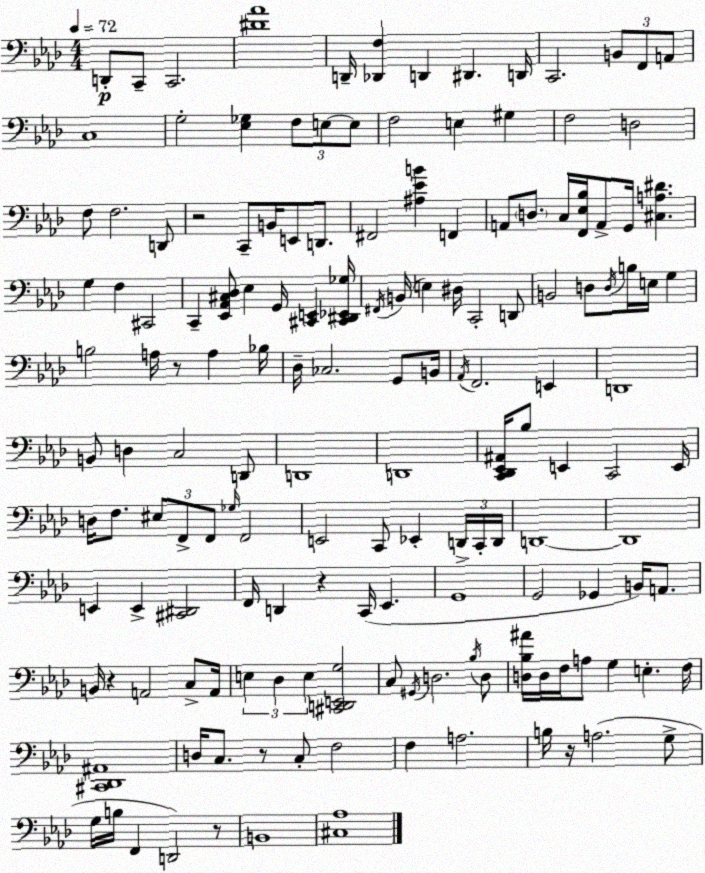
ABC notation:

X:1
T:
M:4/4
L:1/8
Q:1/4=72
K:Fm clef=bass
!p!.=D,, !tenuto!C,, C,,6 | [^DA]8 | !tenuto!=D,,/2 [_D,,F,]2 =D,,2 ^D,,3 =D,,/2 | C,,6 (3=B,, F,, =A,, |
C,8 | .G,4 [E,_G,]2 (3F, =E,- =E, | F,4 =E,2 ^G,2 | F,4 =D,4 |
F, F,6 =D,, | z4 !tenuto!C,, =B,,/2 =E,, =D,,3/2 | ^F,,4 [^A,E=B]2 =F,,2 | =A,, =D,3/2 C,/2 [F,,E,B,]/2 !accent!=A,, G,,/2 [^C,=A,^D]3 |
G,2 F,2 ^C,,4 | !tenuto!C,,2 [E,,A,,^C,D,] E,2 G,,/2 [^C,,=E,,]2 [^C,,^D,,_E,,_G,]/2 | {/^F,,/2} (=B,,/2 =E,2) ^D,/2 .C,,4 =D,, | =B,,4 =D, {/=D,/2} =B,/2 =E,/2 G,2 |
=B,4 =A,/2 z =A,2 _B,/2 | !tenuto!D,/2 _C,6 G,, =B,,/2 | {/A,,/2} F,,6 =E,,2 | =D,,8 |
=B,, =D,2 C,4 =D,, | =D,,8 | =D,,8 | [C,,D,,E,,^A,,]/2 B, =E,,2 C,,4 =E,,/2 |
=D,/2 F,3/2 (3^E, !accent!F,, F,, {_G,/2} F,,4 | =E,,4 C,, ._E,,2 (3!accent!=D,,/2 .C,,/2 =D,,/2 | =D,,8- | =D,,8 |
=E,,2 !accent!=E,,2 [^C,,^D,,]4 | F,,/2 =D,,2 z2 (C,,/2 E,,3 | G,,8 | G,,4 _G,,2 =B,,/2) =A,,3/2 |
=B,,/2 z2 =A,,4 !accent!C, =A,,/2 | (3=E,2 D,2 =E,2 [^C,,=D,,=E,,G,]4 | C, {/^G,,/2} =D,6 {/B,/2} =D, | [=D,B,^A]/2 =D,/2 F,/2 =A, G,2 .=E,3 F,/2 |
[^C,,D,,^A,,]8 | =D,/2 C,3/2 z .C, F,4 | F,2 =A,6 | =B,/2 z/2 (=A,6 !accent!G, |
G,/2 =B,/2 F,,2 =D,,4) z | =B,,8 | [^C,A,]8 |]